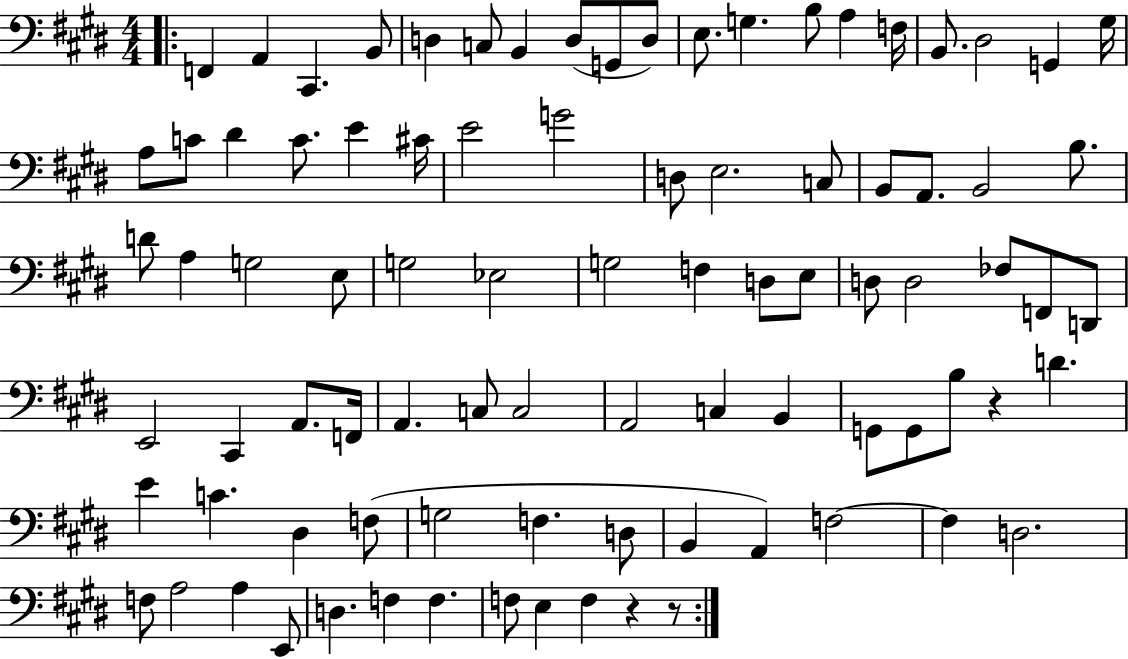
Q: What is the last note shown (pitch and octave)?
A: F3